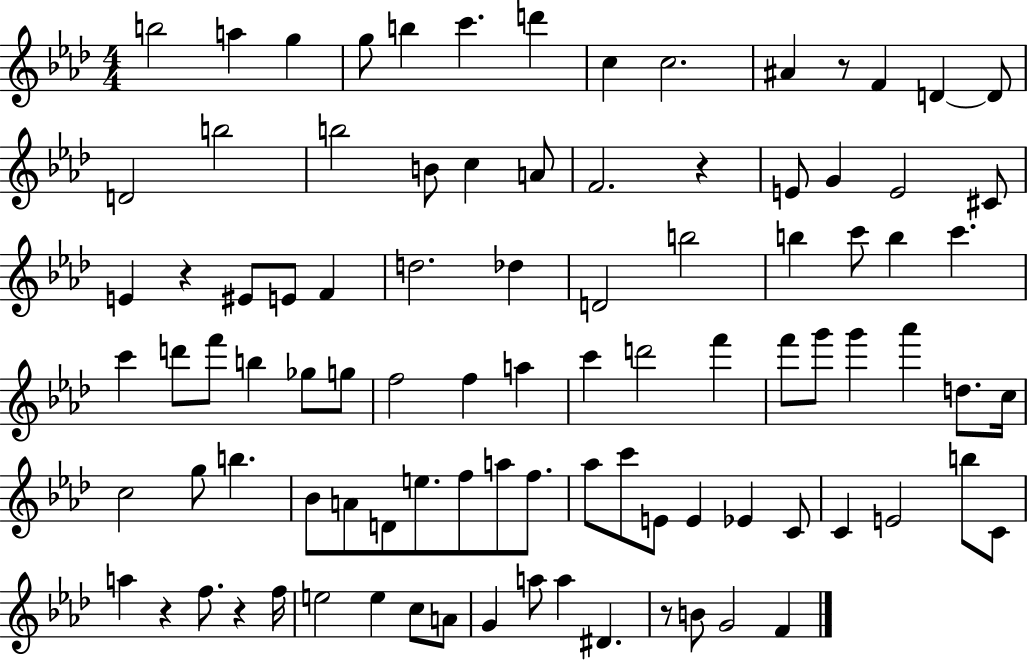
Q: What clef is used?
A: treble